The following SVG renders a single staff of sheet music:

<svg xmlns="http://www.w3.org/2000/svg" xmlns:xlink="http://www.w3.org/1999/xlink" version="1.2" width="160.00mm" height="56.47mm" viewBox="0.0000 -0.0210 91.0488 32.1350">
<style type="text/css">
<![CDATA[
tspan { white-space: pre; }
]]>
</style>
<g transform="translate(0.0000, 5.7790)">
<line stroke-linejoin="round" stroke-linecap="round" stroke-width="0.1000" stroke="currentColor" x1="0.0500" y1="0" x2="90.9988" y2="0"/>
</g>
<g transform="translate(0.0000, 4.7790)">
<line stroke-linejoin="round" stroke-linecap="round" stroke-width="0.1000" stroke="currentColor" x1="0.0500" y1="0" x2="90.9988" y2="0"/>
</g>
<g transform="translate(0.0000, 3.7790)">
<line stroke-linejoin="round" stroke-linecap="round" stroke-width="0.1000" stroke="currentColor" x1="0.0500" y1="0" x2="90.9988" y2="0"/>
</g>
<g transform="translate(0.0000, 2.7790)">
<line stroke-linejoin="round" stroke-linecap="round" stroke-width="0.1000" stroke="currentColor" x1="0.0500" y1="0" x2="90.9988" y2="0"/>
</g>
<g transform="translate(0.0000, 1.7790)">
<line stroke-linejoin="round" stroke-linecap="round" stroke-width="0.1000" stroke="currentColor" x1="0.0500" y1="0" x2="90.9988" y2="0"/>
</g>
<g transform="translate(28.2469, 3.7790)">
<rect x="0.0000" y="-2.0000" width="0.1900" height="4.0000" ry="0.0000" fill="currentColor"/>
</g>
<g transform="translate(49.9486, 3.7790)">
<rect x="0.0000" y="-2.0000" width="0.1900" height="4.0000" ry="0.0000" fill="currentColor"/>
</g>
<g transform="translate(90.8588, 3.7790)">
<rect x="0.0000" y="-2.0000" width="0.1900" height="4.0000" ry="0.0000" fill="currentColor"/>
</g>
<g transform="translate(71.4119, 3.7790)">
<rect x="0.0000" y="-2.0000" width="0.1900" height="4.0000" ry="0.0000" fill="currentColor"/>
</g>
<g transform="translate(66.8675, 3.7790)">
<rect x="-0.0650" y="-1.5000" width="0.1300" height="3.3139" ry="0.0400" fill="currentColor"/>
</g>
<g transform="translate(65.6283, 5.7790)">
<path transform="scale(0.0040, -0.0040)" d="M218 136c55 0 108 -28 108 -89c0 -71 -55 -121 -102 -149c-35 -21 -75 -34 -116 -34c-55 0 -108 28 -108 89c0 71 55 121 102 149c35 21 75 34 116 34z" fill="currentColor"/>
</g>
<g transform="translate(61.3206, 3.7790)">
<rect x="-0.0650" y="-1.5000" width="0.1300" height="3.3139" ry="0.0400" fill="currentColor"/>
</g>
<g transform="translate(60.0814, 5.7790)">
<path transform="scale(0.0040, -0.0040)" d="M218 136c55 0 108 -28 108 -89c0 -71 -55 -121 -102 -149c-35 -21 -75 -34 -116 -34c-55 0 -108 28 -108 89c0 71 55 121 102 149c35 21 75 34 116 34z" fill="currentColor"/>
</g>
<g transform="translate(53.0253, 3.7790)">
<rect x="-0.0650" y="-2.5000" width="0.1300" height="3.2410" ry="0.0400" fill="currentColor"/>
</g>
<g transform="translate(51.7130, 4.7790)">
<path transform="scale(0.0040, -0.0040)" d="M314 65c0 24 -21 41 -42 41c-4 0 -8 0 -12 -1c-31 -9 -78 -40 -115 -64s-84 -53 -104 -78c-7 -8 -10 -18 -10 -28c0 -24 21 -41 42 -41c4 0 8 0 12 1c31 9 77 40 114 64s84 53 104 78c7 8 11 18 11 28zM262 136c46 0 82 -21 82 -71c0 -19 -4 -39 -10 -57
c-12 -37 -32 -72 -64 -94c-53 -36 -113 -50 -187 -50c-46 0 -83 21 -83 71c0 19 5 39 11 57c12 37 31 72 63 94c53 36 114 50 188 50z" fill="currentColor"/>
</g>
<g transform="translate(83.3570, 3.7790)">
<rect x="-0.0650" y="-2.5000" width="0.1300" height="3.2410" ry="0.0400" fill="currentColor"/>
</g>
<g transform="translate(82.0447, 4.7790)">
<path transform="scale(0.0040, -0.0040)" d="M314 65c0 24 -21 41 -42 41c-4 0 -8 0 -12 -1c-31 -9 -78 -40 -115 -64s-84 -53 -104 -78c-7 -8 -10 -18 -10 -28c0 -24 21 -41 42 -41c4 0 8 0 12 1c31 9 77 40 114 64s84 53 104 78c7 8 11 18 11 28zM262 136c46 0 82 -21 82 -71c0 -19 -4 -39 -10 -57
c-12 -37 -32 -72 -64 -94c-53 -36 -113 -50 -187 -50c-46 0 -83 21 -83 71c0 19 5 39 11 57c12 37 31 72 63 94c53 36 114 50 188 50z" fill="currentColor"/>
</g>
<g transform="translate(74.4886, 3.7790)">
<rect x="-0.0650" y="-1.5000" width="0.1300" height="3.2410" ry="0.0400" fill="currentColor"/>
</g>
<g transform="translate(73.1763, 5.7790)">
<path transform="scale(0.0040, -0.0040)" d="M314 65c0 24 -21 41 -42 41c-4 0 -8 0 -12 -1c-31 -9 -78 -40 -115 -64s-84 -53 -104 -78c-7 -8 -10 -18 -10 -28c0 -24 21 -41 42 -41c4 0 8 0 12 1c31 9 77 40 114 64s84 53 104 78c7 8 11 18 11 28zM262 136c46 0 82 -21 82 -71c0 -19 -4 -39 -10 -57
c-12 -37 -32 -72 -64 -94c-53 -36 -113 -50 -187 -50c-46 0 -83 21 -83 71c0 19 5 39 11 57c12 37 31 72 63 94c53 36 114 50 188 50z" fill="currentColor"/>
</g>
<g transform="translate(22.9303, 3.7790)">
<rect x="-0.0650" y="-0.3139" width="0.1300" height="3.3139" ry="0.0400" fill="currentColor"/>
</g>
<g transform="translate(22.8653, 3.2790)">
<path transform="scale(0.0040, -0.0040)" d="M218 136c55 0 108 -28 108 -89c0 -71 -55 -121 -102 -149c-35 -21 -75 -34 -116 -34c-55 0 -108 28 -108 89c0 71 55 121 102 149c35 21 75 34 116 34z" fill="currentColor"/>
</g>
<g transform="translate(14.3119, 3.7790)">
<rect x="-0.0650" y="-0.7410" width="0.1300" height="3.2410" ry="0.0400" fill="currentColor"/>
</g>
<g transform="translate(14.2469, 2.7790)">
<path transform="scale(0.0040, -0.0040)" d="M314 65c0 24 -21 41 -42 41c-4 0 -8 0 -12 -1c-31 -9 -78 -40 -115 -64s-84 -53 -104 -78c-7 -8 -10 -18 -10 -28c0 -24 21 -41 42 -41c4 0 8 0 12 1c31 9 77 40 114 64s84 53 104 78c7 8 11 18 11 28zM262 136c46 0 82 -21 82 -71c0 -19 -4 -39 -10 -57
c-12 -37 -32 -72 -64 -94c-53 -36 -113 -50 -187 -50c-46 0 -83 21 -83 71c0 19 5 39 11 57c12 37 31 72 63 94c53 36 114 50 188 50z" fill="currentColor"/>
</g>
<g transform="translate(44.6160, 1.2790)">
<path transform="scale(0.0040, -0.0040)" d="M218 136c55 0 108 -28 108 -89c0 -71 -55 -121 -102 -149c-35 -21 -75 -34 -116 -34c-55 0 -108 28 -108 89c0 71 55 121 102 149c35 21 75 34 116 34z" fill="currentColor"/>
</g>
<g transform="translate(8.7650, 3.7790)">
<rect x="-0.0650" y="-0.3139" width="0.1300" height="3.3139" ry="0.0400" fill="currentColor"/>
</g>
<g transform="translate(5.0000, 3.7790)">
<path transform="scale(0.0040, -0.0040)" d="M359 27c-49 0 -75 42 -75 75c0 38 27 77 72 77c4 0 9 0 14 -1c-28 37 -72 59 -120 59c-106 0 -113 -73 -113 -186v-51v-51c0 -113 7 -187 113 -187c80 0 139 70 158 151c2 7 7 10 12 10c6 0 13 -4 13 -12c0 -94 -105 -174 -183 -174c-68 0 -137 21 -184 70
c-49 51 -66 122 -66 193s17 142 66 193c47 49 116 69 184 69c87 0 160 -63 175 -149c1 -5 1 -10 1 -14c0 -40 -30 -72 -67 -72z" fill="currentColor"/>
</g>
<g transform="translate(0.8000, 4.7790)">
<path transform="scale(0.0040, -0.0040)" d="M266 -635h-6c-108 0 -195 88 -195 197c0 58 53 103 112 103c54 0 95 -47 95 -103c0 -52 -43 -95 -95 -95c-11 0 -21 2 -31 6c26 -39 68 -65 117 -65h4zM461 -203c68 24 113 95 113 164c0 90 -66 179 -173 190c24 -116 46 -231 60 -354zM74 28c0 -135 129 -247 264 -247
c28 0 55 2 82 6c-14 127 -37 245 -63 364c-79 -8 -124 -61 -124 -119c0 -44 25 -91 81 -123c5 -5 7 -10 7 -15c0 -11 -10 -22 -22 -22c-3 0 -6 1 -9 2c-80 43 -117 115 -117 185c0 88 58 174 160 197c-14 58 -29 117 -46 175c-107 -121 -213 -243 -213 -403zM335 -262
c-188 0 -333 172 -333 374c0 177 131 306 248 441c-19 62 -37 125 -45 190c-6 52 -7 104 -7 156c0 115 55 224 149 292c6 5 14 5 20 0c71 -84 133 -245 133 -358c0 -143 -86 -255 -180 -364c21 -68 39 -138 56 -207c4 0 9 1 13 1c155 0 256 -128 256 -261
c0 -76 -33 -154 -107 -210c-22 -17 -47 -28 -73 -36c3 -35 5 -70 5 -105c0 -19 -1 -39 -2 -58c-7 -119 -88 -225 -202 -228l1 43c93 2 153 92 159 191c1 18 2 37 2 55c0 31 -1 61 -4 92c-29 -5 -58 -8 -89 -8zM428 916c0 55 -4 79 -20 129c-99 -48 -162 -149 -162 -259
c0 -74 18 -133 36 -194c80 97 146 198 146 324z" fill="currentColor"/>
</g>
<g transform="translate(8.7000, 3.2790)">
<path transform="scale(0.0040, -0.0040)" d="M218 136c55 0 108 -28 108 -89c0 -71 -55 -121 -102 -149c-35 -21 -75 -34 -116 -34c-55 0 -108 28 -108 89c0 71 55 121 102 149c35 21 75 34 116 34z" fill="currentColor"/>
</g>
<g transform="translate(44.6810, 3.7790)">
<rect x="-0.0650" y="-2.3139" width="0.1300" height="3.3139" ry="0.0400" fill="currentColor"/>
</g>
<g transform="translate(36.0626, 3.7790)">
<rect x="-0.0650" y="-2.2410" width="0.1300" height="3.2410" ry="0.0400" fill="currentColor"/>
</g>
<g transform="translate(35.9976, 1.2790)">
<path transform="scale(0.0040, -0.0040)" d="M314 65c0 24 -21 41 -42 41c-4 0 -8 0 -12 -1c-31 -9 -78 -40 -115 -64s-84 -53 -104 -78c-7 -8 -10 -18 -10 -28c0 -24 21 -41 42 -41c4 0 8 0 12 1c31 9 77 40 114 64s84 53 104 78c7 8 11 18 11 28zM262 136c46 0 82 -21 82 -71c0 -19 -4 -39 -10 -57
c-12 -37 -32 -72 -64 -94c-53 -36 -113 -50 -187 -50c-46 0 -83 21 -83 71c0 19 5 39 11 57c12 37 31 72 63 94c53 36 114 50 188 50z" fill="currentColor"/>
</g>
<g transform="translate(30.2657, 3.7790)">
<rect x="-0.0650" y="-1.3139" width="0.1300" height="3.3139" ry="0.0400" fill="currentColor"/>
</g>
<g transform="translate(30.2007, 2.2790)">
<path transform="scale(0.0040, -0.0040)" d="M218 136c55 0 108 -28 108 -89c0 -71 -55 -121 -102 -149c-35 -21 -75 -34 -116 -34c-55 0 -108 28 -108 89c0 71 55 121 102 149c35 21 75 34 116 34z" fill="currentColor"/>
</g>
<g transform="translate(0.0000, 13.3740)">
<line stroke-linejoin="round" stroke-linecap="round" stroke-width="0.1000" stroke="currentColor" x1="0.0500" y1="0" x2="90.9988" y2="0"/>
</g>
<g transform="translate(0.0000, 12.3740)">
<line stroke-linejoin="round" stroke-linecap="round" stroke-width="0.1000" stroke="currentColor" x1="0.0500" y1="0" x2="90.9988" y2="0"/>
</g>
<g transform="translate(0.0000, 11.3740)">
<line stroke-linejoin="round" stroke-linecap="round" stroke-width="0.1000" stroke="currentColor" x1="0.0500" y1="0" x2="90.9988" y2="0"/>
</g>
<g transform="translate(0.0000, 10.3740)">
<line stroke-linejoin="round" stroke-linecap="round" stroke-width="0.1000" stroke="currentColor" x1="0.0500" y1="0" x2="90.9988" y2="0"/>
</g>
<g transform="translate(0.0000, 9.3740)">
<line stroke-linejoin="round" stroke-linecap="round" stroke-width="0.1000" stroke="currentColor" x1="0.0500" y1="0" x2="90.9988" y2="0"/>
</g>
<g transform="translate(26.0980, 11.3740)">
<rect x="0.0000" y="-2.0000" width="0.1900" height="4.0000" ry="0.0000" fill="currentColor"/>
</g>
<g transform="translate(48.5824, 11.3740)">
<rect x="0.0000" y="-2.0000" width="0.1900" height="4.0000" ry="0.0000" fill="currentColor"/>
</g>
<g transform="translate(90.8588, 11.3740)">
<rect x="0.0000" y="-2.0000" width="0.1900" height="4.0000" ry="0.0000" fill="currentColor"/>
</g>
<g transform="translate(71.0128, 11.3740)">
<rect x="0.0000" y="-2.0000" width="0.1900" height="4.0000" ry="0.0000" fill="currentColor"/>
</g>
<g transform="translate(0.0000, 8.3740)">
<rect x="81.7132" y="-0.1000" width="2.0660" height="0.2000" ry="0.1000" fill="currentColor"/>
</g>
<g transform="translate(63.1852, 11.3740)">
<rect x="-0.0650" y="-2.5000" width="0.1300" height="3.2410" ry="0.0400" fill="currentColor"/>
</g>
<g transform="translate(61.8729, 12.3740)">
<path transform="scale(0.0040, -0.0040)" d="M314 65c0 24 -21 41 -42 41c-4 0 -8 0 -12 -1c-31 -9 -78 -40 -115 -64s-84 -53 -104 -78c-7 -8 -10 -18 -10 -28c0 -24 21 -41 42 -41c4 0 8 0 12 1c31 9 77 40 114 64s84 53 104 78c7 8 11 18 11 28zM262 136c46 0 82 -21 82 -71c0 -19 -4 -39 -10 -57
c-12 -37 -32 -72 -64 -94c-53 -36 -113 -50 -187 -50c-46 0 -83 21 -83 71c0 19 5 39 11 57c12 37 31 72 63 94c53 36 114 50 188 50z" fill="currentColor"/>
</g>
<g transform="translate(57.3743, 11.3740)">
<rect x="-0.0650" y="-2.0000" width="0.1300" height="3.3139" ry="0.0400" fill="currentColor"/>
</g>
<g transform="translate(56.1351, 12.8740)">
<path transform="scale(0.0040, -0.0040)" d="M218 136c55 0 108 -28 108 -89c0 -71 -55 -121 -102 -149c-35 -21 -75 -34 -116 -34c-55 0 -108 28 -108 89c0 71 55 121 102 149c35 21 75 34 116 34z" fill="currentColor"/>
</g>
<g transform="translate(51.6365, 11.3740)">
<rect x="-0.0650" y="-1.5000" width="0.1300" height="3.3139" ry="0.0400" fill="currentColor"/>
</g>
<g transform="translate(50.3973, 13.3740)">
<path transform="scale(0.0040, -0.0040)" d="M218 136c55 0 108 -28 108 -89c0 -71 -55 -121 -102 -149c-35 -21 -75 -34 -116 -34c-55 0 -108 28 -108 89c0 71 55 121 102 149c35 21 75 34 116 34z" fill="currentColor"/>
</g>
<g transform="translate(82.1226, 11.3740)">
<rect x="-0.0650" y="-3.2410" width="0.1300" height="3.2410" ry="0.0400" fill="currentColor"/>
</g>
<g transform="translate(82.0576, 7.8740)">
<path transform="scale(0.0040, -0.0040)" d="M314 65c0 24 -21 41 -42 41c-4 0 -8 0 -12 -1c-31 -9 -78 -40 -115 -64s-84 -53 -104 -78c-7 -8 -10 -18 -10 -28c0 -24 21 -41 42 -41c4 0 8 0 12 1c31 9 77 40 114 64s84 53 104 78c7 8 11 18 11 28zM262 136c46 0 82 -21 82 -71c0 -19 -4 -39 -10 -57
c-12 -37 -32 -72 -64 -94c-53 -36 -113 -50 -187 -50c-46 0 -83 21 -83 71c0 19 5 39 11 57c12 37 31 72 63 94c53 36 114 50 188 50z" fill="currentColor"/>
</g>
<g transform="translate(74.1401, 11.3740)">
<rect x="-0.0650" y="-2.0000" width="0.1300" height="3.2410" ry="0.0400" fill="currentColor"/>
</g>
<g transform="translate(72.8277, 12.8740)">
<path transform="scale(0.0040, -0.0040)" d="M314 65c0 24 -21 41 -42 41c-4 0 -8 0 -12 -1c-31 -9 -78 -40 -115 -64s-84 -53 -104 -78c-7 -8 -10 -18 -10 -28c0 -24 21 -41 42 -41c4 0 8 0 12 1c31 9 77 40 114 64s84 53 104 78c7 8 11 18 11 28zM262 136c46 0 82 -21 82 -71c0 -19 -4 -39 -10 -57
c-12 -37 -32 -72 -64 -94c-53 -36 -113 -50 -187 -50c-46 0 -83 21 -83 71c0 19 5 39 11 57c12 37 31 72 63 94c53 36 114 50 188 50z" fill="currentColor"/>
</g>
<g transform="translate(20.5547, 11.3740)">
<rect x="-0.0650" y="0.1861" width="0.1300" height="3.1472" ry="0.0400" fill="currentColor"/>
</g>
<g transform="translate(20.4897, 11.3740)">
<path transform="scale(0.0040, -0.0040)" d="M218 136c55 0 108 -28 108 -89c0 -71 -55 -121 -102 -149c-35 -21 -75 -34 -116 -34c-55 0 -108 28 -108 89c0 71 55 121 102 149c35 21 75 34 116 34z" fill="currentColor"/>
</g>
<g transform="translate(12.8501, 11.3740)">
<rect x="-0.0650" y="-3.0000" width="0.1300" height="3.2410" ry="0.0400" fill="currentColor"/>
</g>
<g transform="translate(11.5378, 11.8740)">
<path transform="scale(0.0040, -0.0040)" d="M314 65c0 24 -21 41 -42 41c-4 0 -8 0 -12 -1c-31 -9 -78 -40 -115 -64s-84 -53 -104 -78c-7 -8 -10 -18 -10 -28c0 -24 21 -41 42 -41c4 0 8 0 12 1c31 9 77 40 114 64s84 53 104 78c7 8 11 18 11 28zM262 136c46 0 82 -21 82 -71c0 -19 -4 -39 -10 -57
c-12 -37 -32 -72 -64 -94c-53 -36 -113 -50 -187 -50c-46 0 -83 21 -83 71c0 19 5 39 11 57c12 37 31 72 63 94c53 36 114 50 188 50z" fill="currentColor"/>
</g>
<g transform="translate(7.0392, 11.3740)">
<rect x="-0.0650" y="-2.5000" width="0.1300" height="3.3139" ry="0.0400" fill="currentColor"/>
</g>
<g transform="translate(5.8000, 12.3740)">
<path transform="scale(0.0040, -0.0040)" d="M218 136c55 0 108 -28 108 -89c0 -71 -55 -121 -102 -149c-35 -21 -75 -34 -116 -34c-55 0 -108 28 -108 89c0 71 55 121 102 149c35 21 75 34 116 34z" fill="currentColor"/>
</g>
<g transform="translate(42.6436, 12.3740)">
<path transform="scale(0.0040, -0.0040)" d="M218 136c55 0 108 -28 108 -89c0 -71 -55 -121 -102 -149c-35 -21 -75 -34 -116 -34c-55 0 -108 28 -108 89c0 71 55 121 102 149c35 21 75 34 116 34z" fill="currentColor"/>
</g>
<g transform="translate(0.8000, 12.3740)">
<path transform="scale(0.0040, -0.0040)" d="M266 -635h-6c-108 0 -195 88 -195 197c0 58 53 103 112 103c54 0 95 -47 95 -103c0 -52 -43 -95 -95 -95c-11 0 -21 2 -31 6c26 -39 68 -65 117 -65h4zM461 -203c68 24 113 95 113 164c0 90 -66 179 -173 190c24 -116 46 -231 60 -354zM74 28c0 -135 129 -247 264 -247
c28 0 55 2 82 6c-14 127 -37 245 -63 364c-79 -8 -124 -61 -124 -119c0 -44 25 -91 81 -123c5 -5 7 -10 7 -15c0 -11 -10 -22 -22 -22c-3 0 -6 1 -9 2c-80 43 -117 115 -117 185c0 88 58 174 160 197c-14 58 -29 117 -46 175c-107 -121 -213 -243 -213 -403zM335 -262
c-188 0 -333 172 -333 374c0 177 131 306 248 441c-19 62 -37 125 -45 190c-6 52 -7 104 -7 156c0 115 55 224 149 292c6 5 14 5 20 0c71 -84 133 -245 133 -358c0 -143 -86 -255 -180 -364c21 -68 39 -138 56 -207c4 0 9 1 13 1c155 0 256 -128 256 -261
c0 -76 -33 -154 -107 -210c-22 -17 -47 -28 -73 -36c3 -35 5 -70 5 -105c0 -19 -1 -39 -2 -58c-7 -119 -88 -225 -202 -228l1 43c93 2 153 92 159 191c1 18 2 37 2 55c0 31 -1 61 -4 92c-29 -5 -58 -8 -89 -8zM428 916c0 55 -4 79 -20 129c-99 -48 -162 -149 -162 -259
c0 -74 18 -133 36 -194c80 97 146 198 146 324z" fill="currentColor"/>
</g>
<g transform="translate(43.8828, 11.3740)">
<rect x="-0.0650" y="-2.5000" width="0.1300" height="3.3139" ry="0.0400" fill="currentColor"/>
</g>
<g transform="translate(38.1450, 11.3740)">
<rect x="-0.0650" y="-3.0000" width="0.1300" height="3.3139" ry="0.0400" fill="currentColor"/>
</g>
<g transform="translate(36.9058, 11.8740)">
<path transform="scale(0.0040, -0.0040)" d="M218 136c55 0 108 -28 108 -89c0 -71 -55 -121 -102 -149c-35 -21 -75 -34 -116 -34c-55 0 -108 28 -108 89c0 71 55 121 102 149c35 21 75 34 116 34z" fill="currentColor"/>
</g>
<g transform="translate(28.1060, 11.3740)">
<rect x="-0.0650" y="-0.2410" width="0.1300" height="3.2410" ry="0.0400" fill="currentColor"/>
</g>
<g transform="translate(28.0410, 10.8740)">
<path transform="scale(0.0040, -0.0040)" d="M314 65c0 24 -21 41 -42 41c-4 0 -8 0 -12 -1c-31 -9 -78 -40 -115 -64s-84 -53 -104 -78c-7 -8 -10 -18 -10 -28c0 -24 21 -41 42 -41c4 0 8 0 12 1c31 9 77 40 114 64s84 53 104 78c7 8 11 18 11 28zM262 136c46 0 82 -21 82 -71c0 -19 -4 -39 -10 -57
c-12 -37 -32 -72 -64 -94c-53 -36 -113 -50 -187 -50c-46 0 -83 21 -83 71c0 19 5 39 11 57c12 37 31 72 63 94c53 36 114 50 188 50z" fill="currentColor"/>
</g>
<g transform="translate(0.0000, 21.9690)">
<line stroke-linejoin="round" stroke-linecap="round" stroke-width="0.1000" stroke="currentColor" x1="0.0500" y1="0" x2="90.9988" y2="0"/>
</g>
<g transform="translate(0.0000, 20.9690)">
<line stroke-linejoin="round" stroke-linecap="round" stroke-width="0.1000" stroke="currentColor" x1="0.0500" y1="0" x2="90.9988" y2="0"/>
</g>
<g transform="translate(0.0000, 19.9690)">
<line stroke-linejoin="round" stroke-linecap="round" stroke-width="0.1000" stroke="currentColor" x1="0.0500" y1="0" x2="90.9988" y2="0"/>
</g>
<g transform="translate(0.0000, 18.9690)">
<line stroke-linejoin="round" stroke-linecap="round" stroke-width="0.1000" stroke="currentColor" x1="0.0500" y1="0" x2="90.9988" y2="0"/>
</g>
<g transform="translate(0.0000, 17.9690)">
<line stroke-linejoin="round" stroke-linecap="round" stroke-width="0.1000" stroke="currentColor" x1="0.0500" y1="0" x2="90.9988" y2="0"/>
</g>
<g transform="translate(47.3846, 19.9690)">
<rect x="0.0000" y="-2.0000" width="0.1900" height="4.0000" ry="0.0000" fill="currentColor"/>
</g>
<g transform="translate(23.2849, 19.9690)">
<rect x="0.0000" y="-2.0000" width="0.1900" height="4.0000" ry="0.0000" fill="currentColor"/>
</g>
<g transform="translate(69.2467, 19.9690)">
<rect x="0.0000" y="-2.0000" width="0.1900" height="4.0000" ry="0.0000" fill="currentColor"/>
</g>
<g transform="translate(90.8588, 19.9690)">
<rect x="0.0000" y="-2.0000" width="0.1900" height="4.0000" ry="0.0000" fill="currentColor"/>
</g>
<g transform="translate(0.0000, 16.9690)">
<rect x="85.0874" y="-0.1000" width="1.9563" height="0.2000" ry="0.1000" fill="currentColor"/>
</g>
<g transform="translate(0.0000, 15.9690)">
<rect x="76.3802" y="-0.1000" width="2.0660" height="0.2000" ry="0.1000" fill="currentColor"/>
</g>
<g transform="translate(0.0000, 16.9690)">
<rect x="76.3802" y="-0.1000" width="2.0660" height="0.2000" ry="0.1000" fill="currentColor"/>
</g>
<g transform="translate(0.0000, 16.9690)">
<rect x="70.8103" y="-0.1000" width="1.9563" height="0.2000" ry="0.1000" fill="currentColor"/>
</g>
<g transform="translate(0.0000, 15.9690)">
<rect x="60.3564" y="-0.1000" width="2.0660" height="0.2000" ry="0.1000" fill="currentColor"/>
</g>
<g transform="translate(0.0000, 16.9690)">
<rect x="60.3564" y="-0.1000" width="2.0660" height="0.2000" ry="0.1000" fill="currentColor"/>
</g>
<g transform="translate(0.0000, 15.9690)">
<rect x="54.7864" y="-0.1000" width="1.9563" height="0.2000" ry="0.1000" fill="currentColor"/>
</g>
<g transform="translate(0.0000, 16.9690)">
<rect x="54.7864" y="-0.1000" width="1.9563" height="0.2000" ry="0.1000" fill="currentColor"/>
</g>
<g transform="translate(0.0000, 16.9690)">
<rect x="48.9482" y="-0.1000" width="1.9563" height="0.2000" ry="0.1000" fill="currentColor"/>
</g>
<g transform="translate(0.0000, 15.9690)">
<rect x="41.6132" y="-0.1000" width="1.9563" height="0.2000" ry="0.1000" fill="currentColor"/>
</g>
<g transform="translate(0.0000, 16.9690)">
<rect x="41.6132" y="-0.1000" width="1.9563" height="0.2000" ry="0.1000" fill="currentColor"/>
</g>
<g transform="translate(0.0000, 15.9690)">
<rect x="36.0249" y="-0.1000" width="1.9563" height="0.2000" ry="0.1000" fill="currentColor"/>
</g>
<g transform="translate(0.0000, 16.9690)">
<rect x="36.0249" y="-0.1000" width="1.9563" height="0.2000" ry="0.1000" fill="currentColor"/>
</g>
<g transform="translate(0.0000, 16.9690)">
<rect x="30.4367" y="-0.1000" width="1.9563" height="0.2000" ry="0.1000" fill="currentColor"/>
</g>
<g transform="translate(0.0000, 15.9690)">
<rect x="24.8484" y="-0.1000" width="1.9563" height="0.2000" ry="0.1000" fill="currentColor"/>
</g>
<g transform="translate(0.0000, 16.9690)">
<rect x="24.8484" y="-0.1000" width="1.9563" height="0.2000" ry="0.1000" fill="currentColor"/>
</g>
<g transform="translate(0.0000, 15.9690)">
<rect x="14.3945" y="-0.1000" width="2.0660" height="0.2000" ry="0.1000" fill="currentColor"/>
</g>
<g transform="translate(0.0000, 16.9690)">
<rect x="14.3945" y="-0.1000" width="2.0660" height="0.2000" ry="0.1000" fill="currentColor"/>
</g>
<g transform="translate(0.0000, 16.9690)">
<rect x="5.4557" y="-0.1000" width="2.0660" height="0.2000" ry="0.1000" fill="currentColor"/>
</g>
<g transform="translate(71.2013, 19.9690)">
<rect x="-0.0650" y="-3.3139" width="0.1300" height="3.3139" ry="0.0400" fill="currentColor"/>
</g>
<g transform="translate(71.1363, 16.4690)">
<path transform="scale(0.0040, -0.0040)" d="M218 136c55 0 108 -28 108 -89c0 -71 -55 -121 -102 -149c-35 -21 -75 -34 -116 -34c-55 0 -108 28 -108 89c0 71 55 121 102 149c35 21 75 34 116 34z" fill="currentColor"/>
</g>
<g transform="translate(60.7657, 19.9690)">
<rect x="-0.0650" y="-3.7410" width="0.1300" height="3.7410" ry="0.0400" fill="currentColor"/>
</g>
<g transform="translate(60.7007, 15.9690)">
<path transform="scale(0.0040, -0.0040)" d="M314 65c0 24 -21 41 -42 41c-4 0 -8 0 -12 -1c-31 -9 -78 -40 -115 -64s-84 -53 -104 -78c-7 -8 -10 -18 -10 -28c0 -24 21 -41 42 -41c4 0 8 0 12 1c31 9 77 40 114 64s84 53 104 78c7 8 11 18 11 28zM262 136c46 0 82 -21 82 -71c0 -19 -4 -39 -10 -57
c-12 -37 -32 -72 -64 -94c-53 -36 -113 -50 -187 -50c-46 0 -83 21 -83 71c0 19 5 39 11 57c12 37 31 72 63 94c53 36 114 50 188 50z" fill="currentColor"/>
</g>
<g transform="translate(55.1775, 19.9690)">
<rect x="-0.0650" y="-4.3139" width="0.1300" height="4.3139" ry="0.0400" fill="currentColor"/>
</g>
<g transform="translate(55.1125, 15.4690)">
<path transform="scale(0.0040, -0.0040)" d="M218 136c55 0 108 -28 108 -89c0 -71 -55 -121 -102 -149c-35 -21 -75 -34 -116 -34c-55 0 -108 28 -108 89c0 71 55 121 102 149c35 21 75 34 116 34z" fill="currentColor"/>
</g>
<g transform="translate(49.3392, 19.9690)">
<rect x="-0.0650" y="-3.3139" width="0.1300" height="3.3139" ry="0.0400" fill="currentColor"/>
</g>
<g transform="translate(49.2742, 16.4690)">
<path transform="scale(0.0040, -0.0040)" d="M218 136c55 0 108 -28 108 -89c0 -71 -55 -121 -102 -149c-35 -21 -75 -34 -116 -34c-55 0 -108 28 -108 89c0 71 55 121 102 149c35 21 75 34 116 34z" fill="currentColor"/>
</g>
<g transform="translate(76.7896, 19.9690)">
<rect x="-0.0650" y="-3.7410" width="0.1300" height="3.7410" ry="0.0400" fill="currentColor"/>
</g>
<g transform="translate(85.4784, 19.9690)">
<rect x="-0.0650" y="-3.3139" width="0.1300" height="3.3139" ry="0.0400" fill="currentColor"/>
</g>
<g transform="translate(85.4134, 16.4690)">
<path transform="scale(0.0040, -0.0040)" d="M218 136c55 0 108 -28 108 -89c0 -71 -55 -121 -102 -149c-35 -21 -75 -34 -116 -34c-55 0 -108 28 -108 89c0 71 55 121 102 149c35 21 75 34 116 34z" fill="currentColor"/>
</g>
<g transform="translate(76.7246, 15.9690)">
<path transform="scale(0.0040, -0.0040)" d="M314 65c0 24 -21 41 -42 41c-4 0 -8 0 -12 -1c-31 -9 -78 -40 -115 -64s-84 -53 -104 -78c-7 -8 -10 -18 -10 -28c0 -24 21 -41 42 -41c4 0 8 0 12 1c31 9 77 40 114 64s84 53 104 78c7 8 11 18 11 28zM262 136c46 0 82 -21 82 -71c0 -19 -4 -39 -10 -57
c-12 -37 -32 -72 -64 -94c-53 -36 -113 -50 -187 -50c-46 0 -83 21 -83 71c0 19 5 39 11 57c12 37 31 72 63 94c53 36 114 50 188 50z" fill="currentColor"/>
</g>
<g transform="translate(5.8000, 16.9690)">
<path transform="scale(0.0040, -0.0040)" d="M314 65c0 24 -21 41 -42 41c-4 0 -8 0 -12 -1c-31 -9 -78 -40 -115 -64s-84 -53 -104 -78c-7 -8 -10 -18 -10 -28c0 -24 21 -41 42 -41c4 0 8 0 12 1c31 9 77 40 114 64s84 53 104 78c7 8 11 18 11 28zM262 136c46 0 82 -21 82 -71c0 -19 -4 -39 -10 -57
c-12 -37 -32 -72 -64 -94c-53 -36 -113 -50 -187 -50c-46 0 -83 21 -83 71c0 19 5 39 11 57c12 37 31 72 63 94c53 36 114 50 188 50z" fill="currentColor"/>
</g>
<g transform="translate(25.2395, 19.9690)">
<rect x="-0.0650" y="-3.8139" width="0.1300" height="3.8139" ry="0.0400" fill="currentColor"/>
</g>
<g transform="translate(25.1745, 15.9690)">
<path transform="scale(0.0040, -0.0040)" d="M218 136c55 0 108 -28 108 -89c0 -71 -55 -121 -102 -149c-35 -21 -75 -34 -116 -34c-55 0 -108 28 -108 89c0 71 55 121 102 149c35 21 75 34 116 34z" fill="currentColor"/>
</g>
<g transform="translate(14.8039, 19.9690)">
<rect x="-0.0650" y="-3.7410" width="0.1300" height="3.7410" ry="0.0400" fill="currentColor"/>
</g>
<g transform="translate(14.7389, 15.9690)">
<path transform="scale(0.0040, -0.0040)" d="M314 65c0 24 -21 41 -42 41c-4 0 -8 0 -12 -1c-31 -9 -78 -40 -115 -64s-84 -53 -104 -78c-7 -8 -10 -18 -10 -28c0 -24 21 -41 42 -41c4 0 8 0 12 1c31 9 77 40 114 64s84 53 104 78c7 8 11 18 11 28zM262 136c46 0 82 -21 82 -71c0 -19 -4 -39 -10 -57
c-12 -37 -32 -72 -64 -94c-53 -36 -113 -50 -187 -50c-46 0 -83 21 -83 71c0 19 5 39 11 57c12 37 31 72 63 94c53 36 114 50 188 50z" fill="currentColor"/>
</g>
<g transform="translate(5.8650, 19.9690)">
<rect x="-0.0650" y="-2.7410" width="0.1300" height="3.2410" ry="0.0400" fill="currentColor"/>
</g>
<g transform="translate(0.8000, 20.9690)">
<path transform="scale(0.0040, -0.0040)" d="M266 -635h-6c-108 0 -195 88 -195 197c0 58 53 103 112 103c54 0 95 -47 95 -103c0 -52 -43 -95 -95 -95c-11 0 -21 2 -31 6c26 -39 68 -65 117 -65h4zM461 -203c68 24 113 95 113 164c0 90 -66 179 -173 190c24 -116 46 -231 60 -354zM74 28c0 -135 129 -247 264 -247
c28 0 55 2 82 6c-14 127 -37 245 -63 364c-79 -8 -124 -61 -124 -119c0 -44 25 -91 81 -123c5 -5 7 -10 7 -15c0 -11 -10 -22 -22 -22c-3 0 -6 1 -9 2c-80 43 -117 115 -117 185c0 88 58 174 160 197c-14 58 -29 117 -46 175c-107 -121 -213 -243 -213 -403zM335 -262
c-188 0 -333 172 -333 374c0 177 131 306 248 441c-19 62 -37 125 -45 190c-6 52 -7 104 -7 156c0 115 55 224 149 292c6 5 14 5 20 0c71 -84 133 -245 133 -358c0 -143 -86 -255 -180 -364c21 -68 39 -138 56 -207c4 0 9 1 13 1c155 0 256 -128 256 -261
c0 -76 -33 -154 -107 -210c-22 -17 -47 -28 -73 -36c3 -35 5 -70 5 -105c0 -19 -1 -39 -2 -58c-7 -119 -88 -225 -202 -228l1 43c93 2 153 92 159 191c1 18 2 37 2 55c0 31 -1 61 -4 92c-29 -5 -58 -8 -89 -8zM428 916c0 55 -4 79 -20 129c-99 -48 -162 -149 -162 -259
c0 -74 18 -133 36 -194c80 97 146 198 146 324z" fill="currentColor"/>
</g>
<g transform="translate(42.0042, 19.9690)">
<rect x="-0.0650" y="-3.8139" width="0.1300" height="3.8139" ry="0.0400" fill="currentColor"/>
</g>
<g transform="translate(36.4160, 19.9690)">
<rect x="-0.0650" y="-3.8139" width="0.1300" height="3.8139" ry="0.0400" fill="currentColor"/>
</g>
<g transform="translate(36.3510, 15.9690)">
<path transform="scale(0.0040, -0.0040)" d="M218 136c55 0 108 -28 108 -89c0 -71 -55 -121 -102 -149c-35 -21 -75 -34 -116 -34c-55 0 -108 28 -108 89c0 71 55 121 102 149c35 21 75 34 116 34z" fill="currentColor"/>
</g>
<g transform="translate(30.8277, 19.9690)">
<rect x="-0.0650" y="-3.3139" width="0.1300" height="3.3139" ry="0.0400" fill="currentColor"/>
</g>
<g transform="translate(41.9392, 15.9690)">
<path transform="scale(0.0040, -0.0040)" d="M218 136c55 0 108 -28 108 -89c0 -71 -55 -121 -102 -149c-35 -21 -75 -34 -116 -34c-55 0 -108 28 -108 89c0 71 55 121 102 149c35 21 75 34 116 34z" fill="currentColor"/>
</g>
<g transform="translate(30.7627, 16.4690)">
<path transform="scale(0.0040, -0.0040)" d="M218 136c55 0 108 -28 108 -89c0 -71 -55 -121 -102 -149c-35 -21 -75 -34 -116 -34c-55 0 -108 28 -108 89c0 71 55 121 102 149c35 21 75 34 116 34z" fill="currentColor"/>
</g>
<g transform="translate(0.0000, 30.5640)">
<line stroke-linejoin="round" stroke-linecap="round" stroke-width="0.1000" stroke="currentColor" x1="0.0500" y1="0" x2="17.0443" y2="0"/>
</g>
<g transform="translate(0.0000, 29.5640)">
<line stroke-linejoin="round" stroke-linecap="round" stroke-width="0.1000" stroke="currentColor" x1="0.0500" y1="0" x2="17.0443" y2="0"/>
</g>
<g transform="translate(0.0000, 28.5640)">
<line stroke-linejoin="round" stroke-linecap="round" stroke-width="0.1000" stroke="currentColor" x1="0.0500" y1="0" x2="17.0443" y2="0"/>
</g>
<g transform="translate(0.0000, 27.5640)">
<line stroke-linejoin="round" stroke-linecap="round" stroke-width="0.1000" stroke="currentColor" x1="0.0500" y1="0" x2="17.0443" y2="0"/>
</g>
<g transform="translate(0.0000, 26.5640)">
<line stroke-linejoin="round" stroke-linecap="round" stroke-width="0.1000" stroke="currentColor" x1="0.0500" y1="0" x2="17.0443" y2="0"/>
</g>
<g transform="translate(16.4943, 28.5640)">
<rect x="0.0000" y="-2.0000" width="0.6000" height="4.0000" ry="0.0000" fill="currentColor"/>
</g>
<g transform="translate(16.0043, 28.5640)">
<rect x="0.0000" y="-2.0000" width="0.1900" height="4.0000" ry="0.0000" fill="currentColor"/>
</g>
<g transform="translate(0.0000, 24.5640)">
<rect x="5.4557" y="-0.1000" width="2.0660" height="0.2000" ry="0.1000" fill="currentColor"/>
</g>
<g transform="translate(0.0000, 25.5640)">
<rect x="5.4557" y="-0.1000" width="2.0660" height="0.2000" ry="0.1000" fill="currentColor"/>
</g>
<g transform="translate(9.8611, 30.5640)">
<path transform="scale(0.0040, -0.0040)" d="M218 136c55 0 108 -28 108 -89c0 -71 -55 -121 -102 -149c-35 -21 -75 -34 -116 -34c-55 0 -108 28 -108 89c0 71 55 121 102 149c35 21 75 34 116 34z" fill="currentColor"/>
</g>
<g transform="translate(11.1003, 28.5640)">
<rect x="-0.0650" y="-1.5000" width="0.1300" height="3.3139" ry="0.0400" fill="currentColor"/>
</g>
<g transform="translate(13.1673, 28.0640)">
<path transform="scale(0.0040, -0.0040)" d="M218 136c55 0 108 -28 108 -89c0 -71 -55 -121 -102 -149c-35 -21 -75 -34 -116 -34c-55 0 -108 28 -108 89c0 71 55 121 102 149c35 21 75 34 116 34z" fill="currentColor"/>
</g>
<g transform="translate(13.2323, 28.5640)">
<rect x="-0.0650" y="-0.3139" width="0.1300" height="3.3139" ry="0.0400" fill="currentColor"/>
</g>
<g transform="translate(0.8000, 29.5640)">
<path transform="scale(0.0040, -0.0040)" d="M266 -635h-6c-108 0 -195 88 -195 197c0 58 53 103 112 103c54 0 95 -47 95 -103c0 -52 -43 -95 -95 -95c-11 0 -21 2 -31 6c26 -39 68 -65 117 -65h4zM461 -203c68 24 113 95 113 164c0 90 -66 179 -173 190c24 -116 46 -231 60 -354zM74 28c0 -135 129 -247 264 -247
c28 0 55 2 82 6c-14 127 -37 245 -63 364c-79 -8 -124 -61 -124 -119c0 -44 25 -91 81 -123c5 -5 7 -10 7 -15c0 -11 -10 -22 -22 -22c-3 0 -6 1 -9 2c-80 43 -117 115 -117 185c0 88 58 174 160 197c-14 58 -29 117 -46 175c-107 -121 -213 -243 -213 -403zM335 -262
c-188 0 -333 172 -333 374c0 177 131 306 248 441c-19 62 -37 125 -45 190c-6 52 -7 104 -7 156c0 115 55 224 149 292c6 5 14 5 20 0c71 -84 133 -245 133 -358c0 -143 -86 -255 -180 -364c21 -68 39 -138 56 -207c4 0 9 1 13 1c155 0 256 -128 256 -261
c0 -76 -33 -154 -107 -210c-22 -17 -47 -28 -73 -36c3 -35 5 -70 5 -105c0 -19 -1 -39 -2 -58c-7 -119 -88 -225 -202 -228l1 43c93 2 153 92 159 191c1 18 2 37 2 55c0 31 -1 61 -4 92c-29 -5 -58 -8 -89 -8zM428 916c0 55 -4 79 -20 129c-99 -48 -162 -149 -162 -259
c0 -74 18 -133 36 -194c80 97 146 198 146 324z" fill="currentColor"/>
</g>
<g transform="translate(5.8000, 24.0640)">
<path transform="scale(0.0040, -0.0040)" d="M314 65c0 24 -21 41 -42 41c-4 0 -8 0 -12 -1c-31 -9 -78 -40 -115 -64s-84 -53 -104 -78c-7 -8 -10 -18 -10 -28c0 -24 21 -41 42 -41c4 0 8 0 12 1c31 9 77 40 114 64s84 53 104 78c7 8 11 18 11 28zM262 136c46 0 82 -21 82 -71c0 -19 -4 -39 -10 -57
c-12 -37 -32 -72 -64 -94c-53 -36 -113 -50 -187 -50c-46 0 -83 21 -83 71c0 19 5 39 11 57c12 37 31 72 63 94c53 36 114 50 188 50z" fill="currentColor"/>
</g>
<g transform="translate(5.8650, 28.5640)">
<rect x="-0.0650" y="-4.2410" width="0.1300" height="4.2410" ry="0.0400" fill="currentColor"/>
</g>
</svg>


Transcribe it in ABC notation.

X:1
T:
M:C
L:1/8
K:C
c2 d4 c2 | e2 g4 g2 | G4 E2 E2 | E4 G4 |
G2 A4 B2 | c4 A2 G2 | E2 F2 G4 | F4 b4 |
a4 c'4 | c'2 b2 c'2 c'2 | b2 d'2 c'4 | b2 c'4 b2 |
d'4 E2 c2 |]